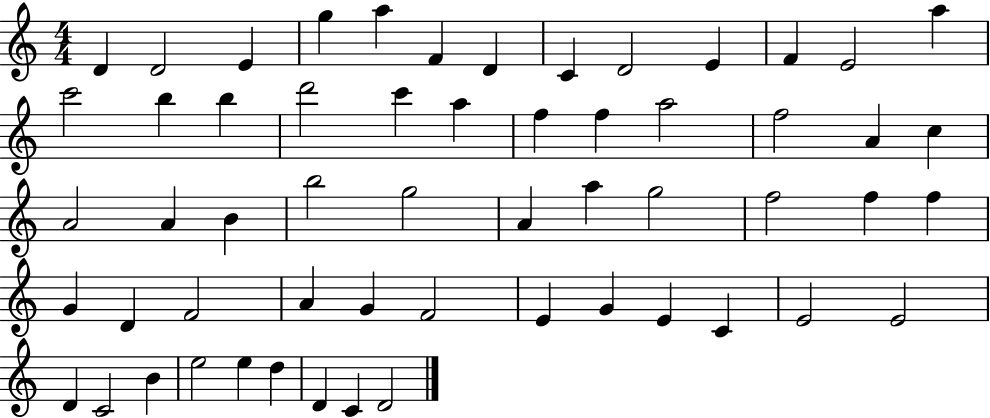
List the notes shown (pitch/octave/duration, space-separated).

D4/q D4/h E4/q G5/q A5/q F4/q D4/q C4/q D4/h E4/q F4/q E4/h A5/q C6/h B5/q B5/q D6/h C6/q A5/q F5/q F5/q A5/h F5/h A4/q C5/q A4/h A4/q B4/q B5/h G5/h A4/q A5/q G5/h F5/h F5/q F5/q G4/q D4/q F4/h A4/q G4/q F4/h E4/q G4/q E4/q C4/q E4/h E4/h D4/q C4/h B4/q E5/h E5/q D5/q D4/q C4/q D4/h